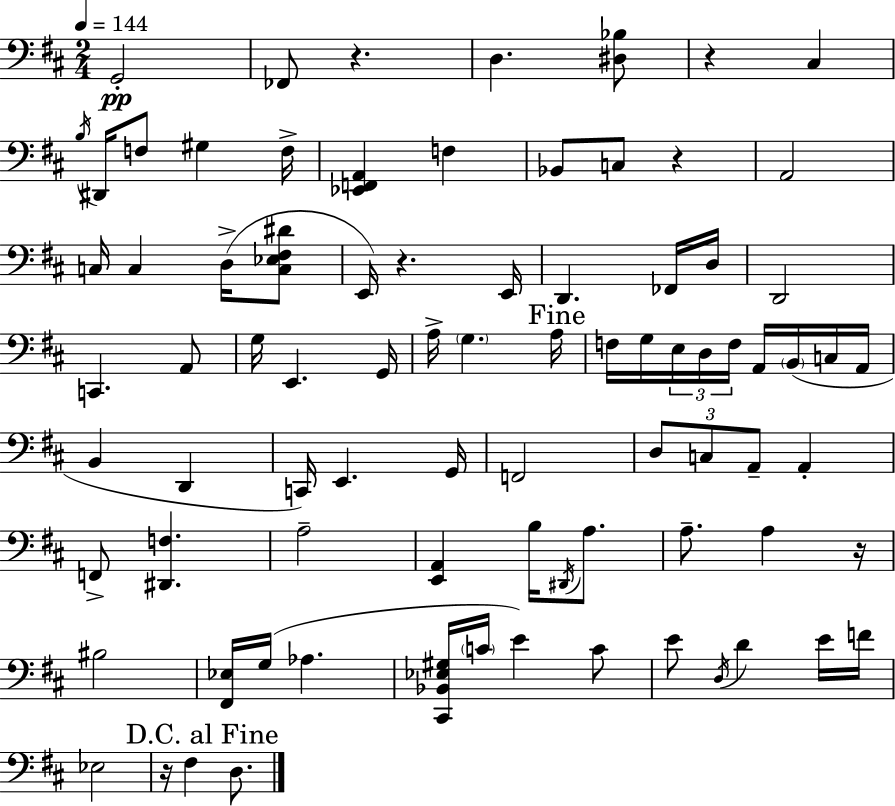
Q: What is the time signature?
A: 2/4